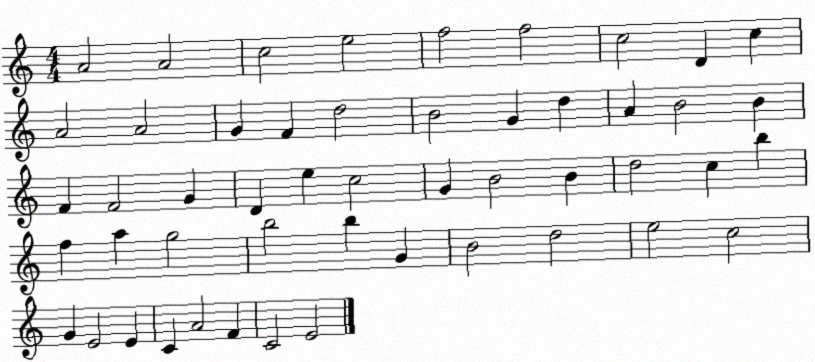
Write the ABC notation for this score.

X:1
T:
M:4/4
L:1/8
K:C
A4 A4 | c4 e4 | f4 f4 | c4 D2 c2 |
A4 A4 | G2 F2 d4 | B4 G2 d2 | A2 B4 B2 |
F2 F4 G2 | D2 e2 c4 | G2 B4 B2 | d4 c2 b2 |
f2 a2 g4 | b4 b2 G2 | B4 d4 | e4 c4 |
G2 E4 E2 | C2 A4 F2 | C4 E4 |]